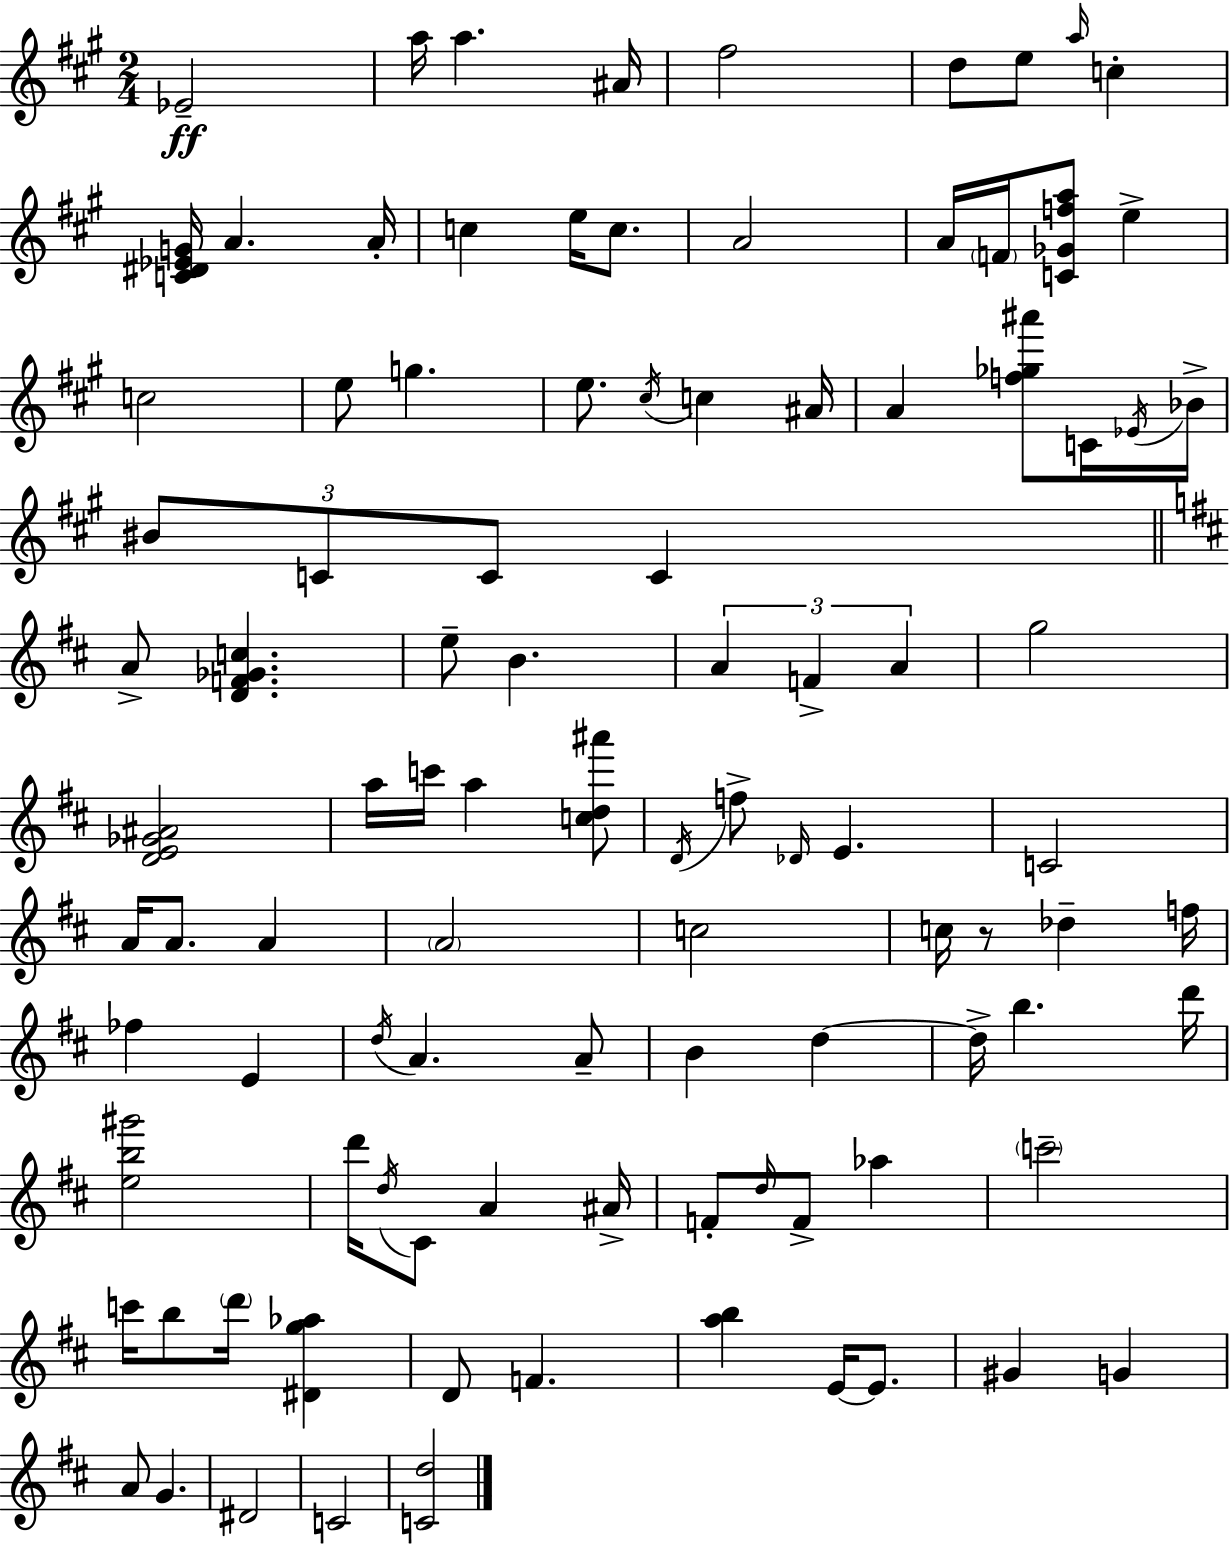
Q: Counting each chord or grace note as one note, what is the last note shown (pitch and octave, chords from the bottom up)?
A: [C4,D5]